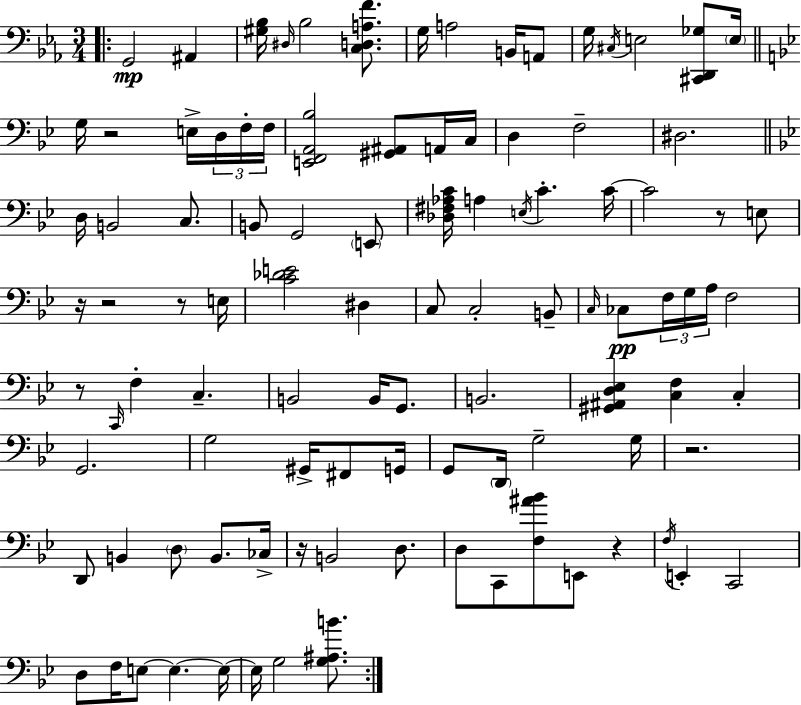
{
  \clef bass
  \numericTimeSignature
  \time 3/4
  \key c \minor
  \repeat volta 2 { \bar ".|:" g,2\mp ais,4 | <gis bes>16 \grace { dis16 } bes2 <c d a f'>8. | g16 a2 b,16 a,8 | g16 \acciaccatura { cis16 } e2 <cis, d, ges>8 \parenthesize e16 | \break \bar "||" \break \key g \minor g16 r2 e16-> \tuplet 3/2 { d16 f16-. f16 } | <e, f, a, bes>2 <gis, ais,>8 a,16 c16 | d4 f2-- | dis2. | \break \bar "||" \break \key bes \major d16 b,2 c8. | b,8 g,2 \parenthesize e,8 | <des fis aes c'>16 a4 \acciaccatura { e16 } c'4.-. c'16~ | c'2 r8 e8 | \break r16 r2 r8 e16 | <c' des' e'>2 dis4 | c8 c2-. b,8-- | \grace { c16 }\pp ces8 \tuplet 3/2 { f16 g16 a16 } f2 | \break r8 \grace { c,16 } f4-. c4.-- | b,2 b,16 g,8. | b,2. | <gis, ais, d ees>4 <c f>4 c4-. | \break g,2. | g2 gis,16-> fis,8 g,16 | g,8 \parenthesize d,16 g2-- g16 | r2. | \break d,8 b,4 \parenthesize d8 b,8. ces16-> | r16 b,2 d8. | d8 c,8 <f ais' bes'>8 e,8 r4 | \acciaccatura { f16 } e,4-. c,2 | \break d8 f16 e8~ e4.~ e16~ | e16 g2 <g ais b'>8. | }
}